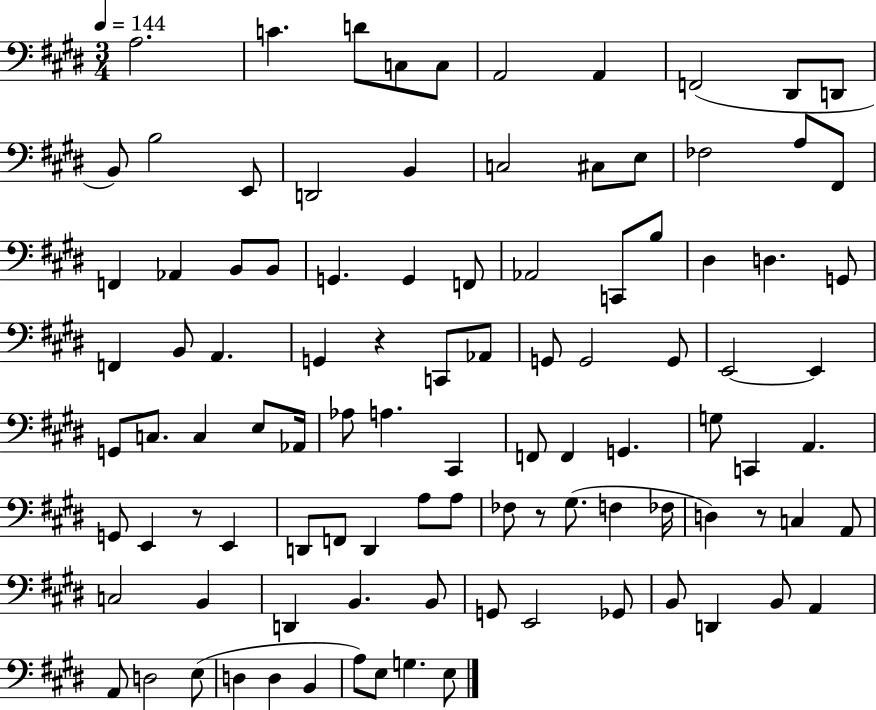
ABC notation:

X:1
T:
M:3/4
L:1/8
Q:1/4=144
K:E clef=bass
A,6 | =C3 =D =C, =C, | A,,4 A,,2 | (=F,,4 D,, =D,, |
B,,) B,4 E,, | =D,,4 B,,2 | =C,4 ^C, E, | _F,4 A, ^F,, |
=F,,2 _A,,2 B,, B,, | =G,,3 =G,,2 =F,, | _A,,4 =C,, B, | D,2 =D,3 =G,, |
=F,,2 B,, A,,3 | =G,,2 z2 =C,, _A,, | =G,, =G,,4 =G,, | E,,4- E,,2 |
=G,, =C,3/2 =C,2 E, _A,,/2 | _A, =A,3 C,,2 | =F,, =F,,2 =G,,3 | =G, =C,,2 A,,3 |
=G,, E,,2 z E,,2 | =D,, =F,, =D,,2 A, A, | _F, z (G,3/2 =F,2 _F,/2 | =D,2) z =C,2 A,, |
=C,4 B,,2 | =D,,2 B,,3 B,, | =G,, E,,4 _G,, | B,, =D,,2 B,, A,,2 |
A,, =D,4 (E, | =D,2 =D,2 B,,2 | A,) E, =G,3 E, |]